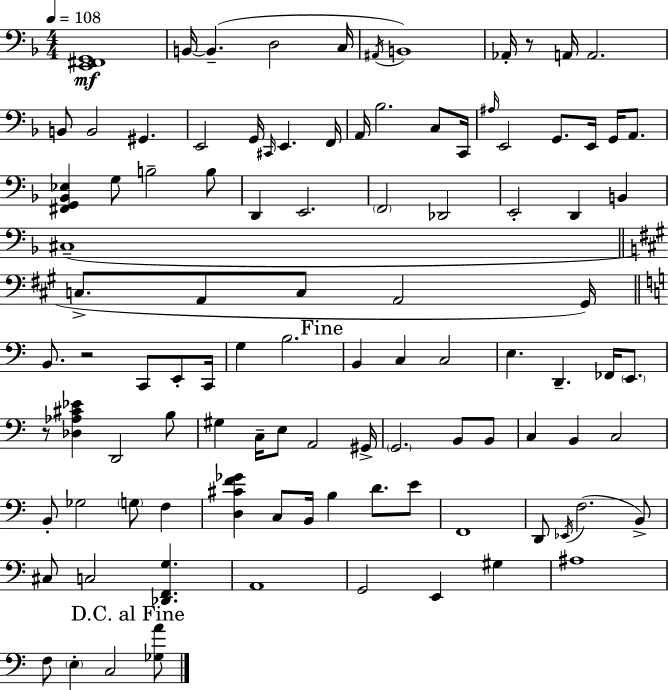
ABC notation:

X:1
T:
M:4/4
L:1/8
Q:1/4=108
K:Dm clef=bass
!mf![E,,^F,,G,,]8 | =B,,/2- (!tenuto!=B,,3 D,4 C,/2 | {/^A,,/2} =B,,8) | ._A,,/2 z =A,,/2 =A,,6 |
=B,, =B,,4 ^G,,3 | E,,4 G,,/2 {^C,,/2} E,,3 F,,/2 | A,,/2 B,6 C, C,,/2 | {^A,/2} E,,4 G,,3/2 E,,/2 G,,/2 =A,,3/2 |
[^F,,G,,B,,_E,]2 G, !tenuto!=B,4 =B, | D,,2 E,,6 | F,,4 _D,,4 | .E,,4 D,,2 =B,,2 |
(!tenuto!^C,8 ||
K:A clef=bass
!accent!=C,3/2 A,, =C, A,,4 G,,/2) ||
K:C clef=bass
B,,3/2 z4 C,, .E,, C,,/2 | G,2 B,6 "^Fine"| B,,2 C,2 C,4 | E,3 !tenuto!D,,3 _F,,/2 E,,3/2 |
z [_D,_A,^C_E]2 =D,,4 B, | ^G,2 !tenuto!C,/2 E, A,,4 !accent!^G,,/2 | G,,6 B,, B,, | C,2 B,,2 C,4 |
.B,, _G,4 =G, F,2 | [D,^CF_G]2 =C, B,,/2 B,2 D3/2 E | F,,8 | D,, {/_E,,/2} (F,6 !accent!B,,) |
^C, =C,4 [_D,,F,,G,]3 | A,,8 | G,,4 E,,2 ^G,2 | ^A,8 |
F, .E,2 C,4 [_G,A] "^D.C. al Fine"|]